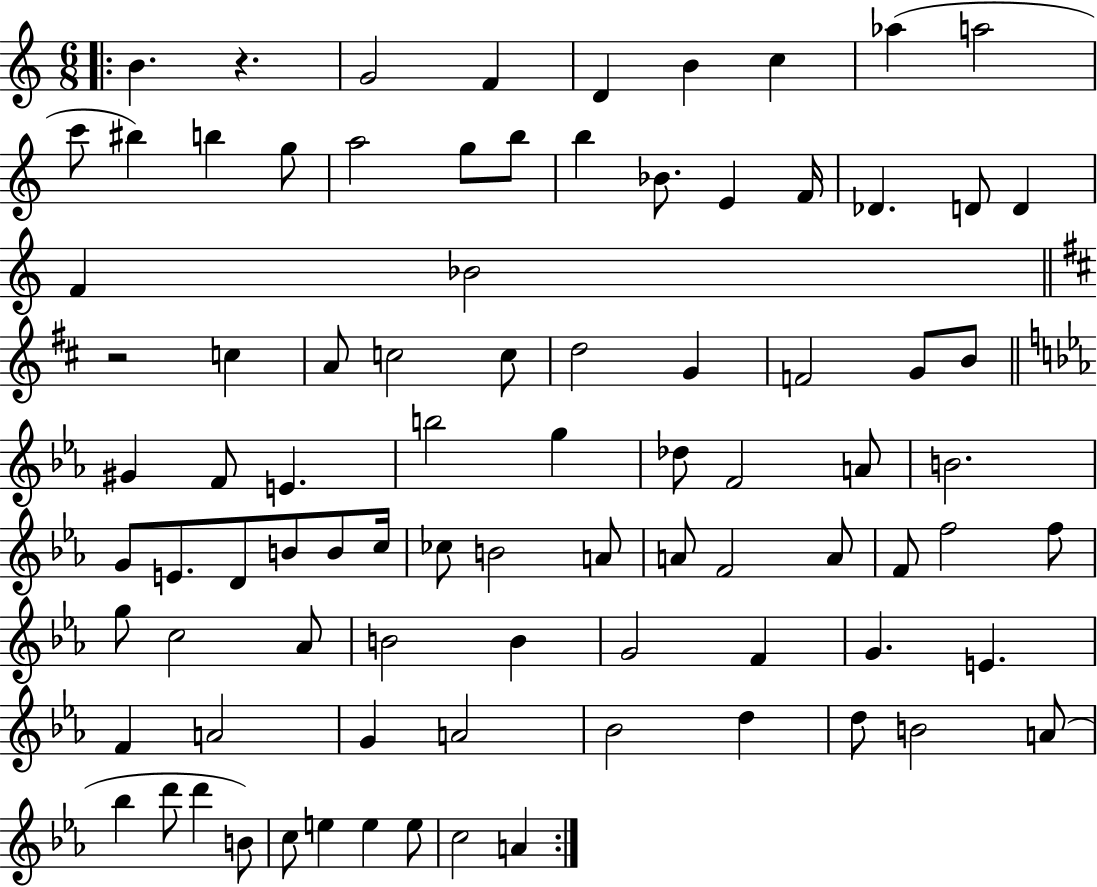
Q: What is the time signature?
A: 6/8